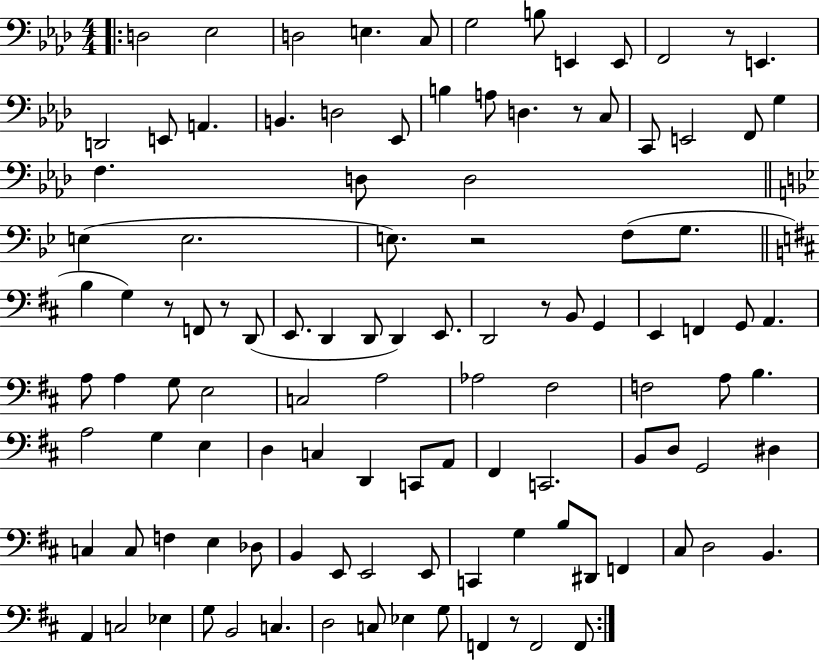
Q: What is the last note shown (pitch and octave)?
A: F2